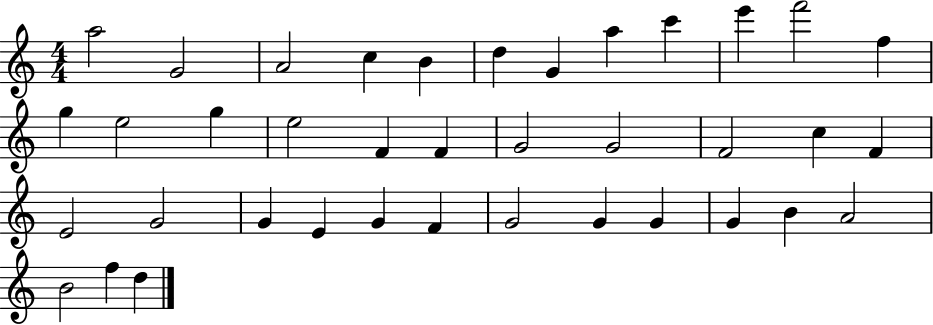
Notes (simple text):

A5/h G4/h A4/h C5/q B4/q D5/q G4/q A5/q C6/q E6/q F6/h F5/q G5/q E5/h G5/q E5/h F4/q F4/q G4/h G4/h F4/h C5/q F4/q E4/h G4/h G4/q E4/q G4/q F4/q G4/h G4/q G4/q G4/q B4/q A4/h B4/h F5/q D5/q